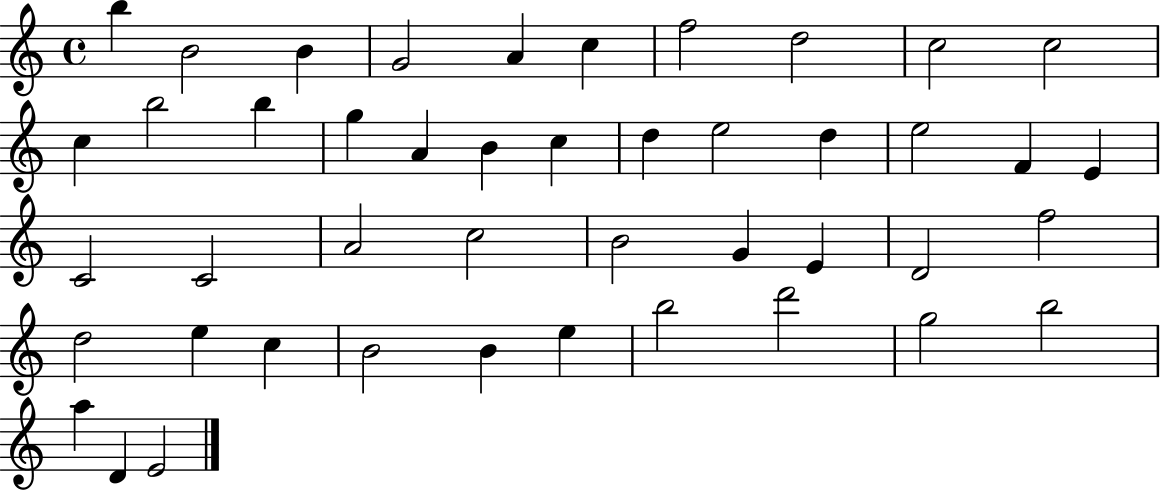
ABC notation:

X:1
T:
M:C
L:1/8
K:C
b2 B4 B2 | G4 A2 c2 | f4 d4 | c4 c4 |
c2 b4 b2 | g2 A2 B2 c2 | d2 e4 d2 | e4 F2 E2 |
C4 C4 | A4 c4 | B4 G2 E2 | D4 f4 |
d4 e2 c2 | B4 B2 e2 | b4 d'4 | g4 b4 |
a2 D2 E4 |]